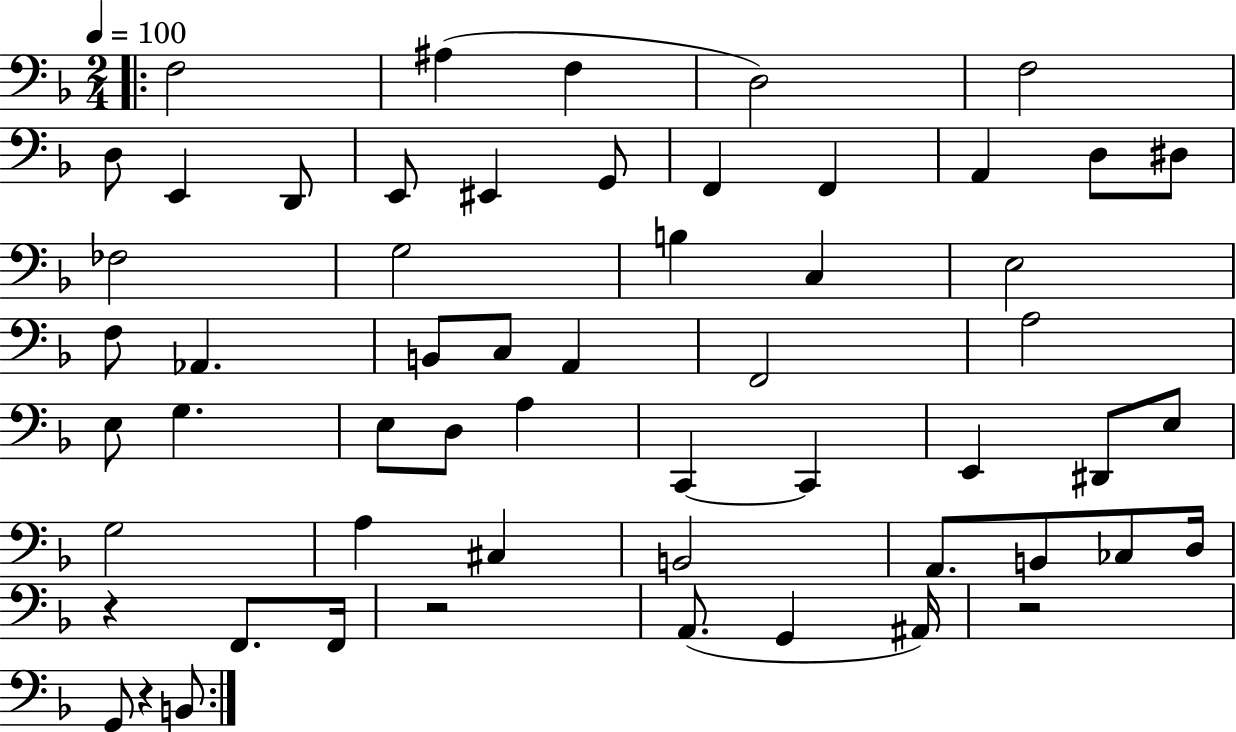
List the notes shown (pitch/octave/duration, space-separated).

F3/h A#3/q F3/q D3/h F3/h D3/e E2/q D2/e E2/e E#2/q G2/e F2/q F2/q A2/q D3/e D#3/e Fb3/h G3/h B3/q C3/q E3/h F3/e Ab2/q. B2/e C3/e A2/q F2/h A3/h E3/e G3/q. E3/e D3/e A3/q C2/q C2/q E2/q D#2/e E3/e G3/h A3/q C#3/q B2/h A2/e. B2/e Cb3/e D3/s R/q F2/e. F2/s R/h A2/e. G2/q A#2/s R/h G2/e R/q B2/e